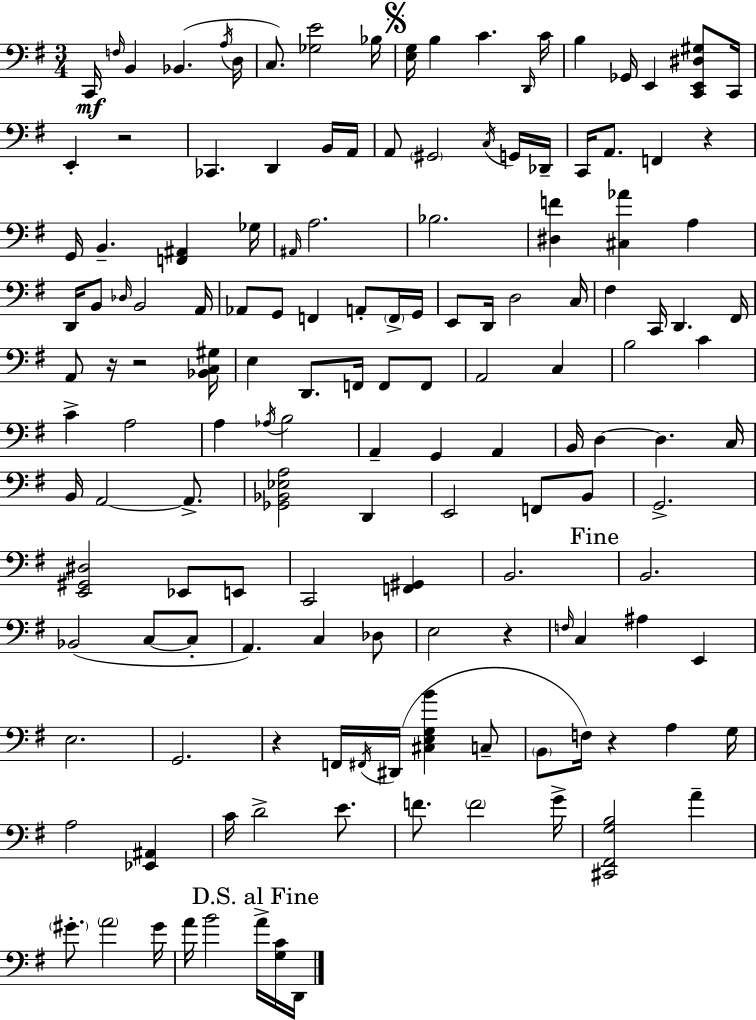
{
  \clef bass
  \numericTimeSignature
  \time 3/4
  \key e \minor
  c,16\mf \grace { f16 } b,4 bes,4.( \acciaccatura { a16 } d16 | c8.) <ges e'>2 bes16 | \mark \markup { \musicglyph "scripts.segno" } <e g>16 b4 c'4. \grace { d,16 } c'16 | b4 ges,16 e,4 <c, e, dis gis>8 c,16 | \break e,4-. r2 | ces,4. d,4 b,16 a,16 | a,8 \parenthesize gis,2 \acciaccatura { c16 } g,16 des,16-- | c,16 a,8. f,4 r4 | \break g,16 b,4.-- <f, ais,>4 ges16 | \grace { ais,16 } a2. | bes2. | <dis f'>4 <cis aes'>4 a4 | \break d,16 b,8 \grace { des16 } b,2 a,16 | aes,8 g,8 f,4 a,8-. \parenthesize f,16-> g,16 | e,8 d,16 d2 c16 | fis4 c,16 d,4. fis,16 | \break a,8 r16 r2 <bes, c gis>16 | e4 d,8. f,16 f,8 f,8 | a,2 c4 | b2 c'4 | \break c'4-> a2 | a4 \acciaccatura { aes16 } b2 | a,4-- g,4 a,4 | b,16 d4~ d4. c16 | \break b,16 a,2~ a,8.-> | <ges, bes, ees a>2 d,4 | e,2 f,8 b,8 | g,2.-> | \break <e, gis, dis>2 ees,8 e,8 | c,2 <f, gis,>4 | b,2. | \once \override Score.RehearsalMark.break-visibility = #begin-of-line-invisible \once \override Score.RehearsalMark.self-alignment-X = #RIGHT \mark "Fine" b,2. | \break bes,2( c8~ c8-. | a,4.) c4 des8 | e2 r4 | \grace { f16 } c4 ais4 e,4 | \break e2. | g,2. | r4 f,16 \acciaccatura { fis,16 } dis,16( <cis e g b'>4 c8-- | \parenthesize b,8 f16) r4 a4 g16 | \break a2 <ees, ais,>4 | c'16 d'2-> e'8. | f'8. \parenthesize f'2 g'16-> | <cis, fis, g b>2 a'4-- | \break \parenthesize gis'8.-. \parenthesize a'2 gis'16 | a'16 b'2 a'16-> <g c'>16 d,16 | \once \override Score.RehearsalMark.break-visibility = #begin-of-line-invisible \once \override Score.RehearsalMark.self-alignment-X = #RIGHT \mark "D.S. al Fine" \bar "|."
}